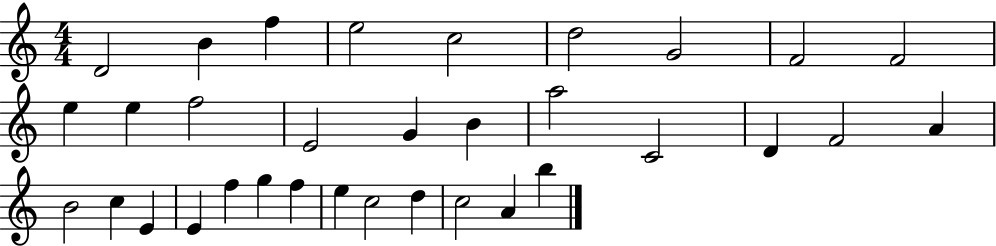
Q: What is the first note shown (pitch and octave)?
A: D4